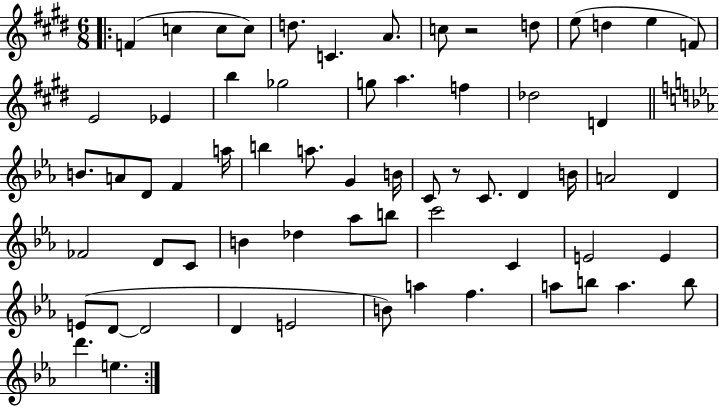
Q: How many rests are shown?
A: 2